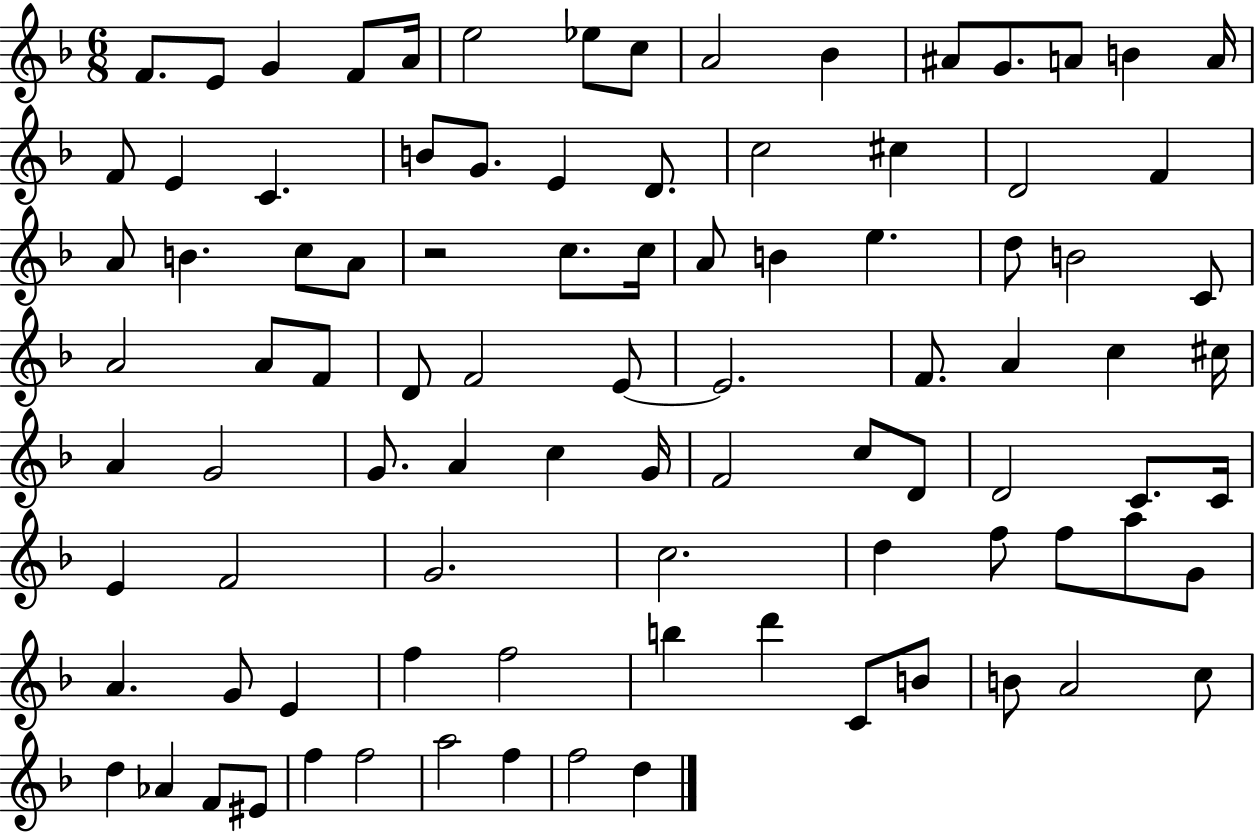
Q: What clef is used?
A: treble